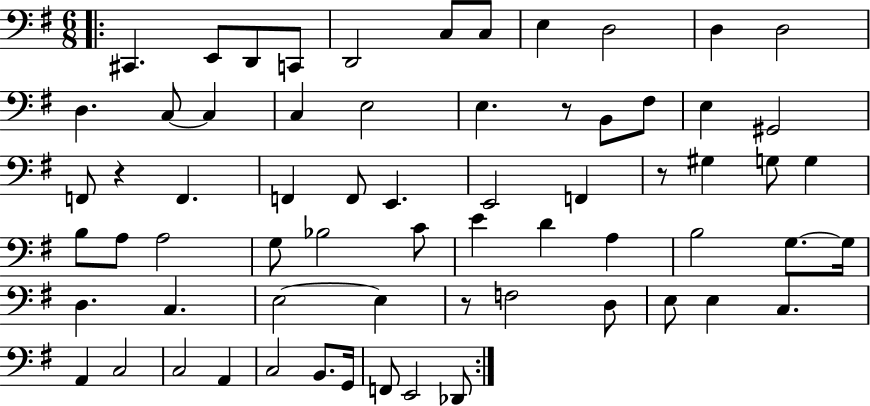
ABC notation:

X:1
T:
M:6/8
L:1/8
K:G clef=bass
|: ^C,,3 E,, D,, =C,, | D,,4 C, C, | E,2 D,4 | D,2 D,4 |
D,3 C,- C,2 | C,2 E,4 | E,3 z B,, F, | E,2 ^G,,4 |
=F,, z2 =F,,3 | =F,,2 =F,, E,,3 | E,,4 =F,,2 | z ^G,2 =G, =G,2 |
B, A, A,4 | G, _B,4 C | E2 D2 A,2 | B,4 G,3/2- G,/2 |
D,3 C,3 | E,4- E,2 | z =F,4 D, | E, E,2 C,3 |
A,,2 C,4 | C,4 A,,2 | C,4 B,,3/2 G,,/2 | =F,, E,,4 _D,, :|